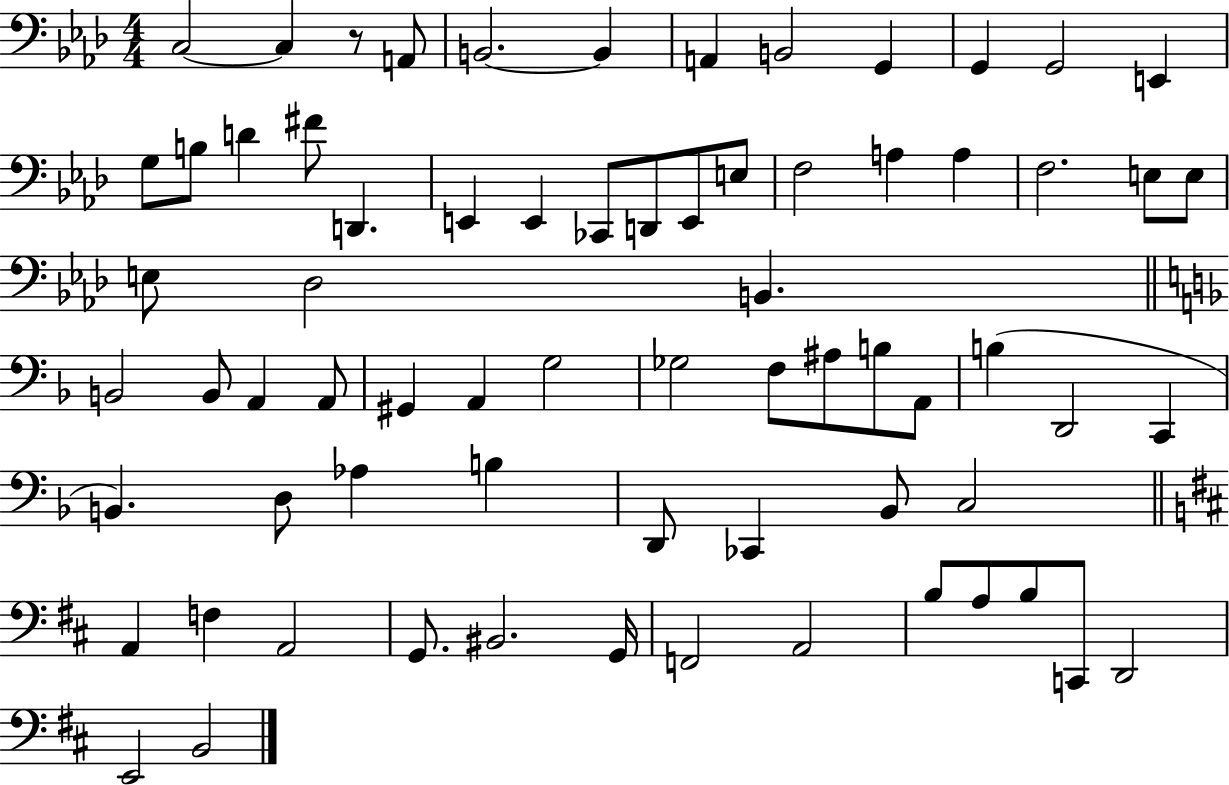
C3/h C3/q R/e A2/e B2/h. B2/q A2/q B2/h G2/q G2/q G2/h E2/q G3/e B3/e D4/q F#4/e D2/q. E2/q E2/q Cb2/e D2/e E2/e E3/e F3/h A3/q A3/q F3/h. E3/e E3/e E3/e Db3/h B2/q. B2/h B2/e A2/q A2/e G#2/q A2/q G3/h Gb3/h F3/e A#3/e B3/e A2/e B3/q D2/h C2/q B2/q. D3/e Ab3/q B3/q D2/e Cb2/q Bb2/e C3/h A2/q F3/q A2/h G2/e. B#2/h. G2/s F2/h A2/h B3/e A3/e B3/e C2/e D2/h E2/h B2/h